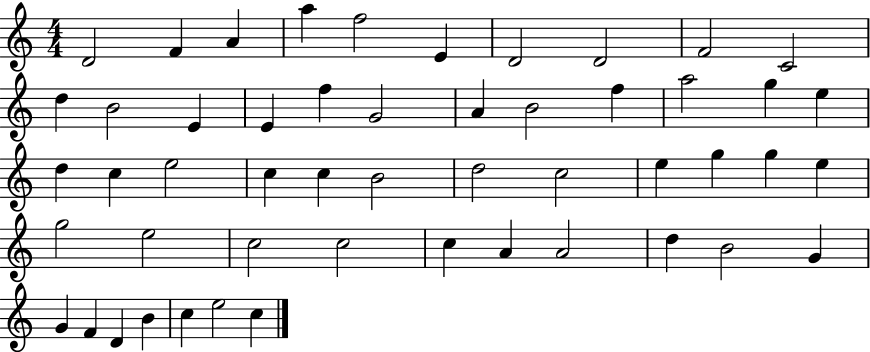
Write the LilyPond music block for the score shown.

{
  \clef treble
  \numericTimeSignature
  \time 4/4
  \key c \major
  d'2 f'4 a'4 | a''4 f''2 e'4 | d'2 d'2 | f'2 c'2 | \break d''4 b'2 e'4 | e'4 f''4 g'2 | a'4 b'2 f''4 | a''2 g''4 e''4 | \break d''4 c''4 e''2 | c''4 c''4 b'2 | d''2 c''2 | e''4 g''4 g''4 e''4 | \break g''2 e''2 | c''2 c''2 | c''4 a'4 a'2 | d''4 b'2 g'4 | \break g'4 f'4 d'4 b'4 | c''4 e''2 c''4 | \bar "|."
}